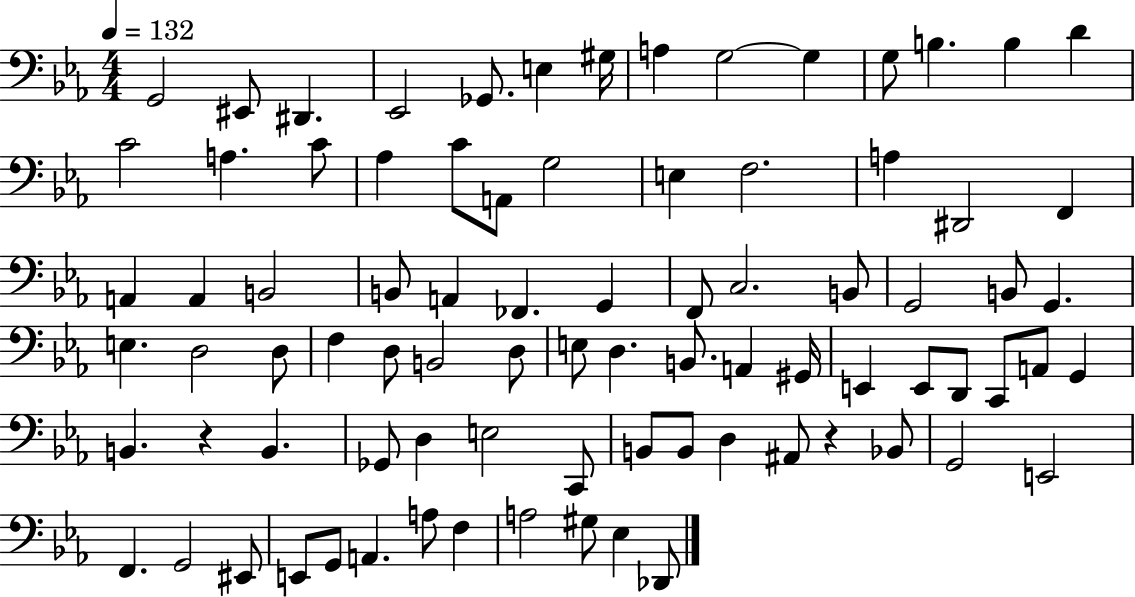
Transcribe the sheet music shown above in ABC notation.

X:1
T:
M:4/4
L:1/8
Q:1/4=132
K:Eb clef=bass
G,,4 ^E,, ^D,,3 | E,,4 _G,,3/2 =E,2 ^G,/2 | =A,2 G,4- G,2 | G, =B,3 =B,2 D2 |
C4 =A,3 C | A,2 C =A,, G,4 | =E,2 F,6 | =A,2 ^D,,4 F,,2 |
=A,,2 =A,,2 =B,,4 | =B,, =A,,2 _F,,3 G,,2 | F,, C,6 =B,, | G,,4 =B,, G,,3 |
=E,3 D,4 D, | F,2 D, =B,,4 D, | =E, D,3 =B,,3/2 =A,,2 ^G,,/2 | =E,,2 =E,, D,, C,, =A,, G,,2 |
=B,,3 z2 =B,,3 | _G,, D,2 =E,4 C,, | =B,, =B,, D,2 ^A,, z2 _B,, | G,,4 =E,,4 |
F,,3 G,,4 ^E,, | =E,, G,, =A,,3 =A, F,2 | =A,4 ^G, E,2 _D,, |]